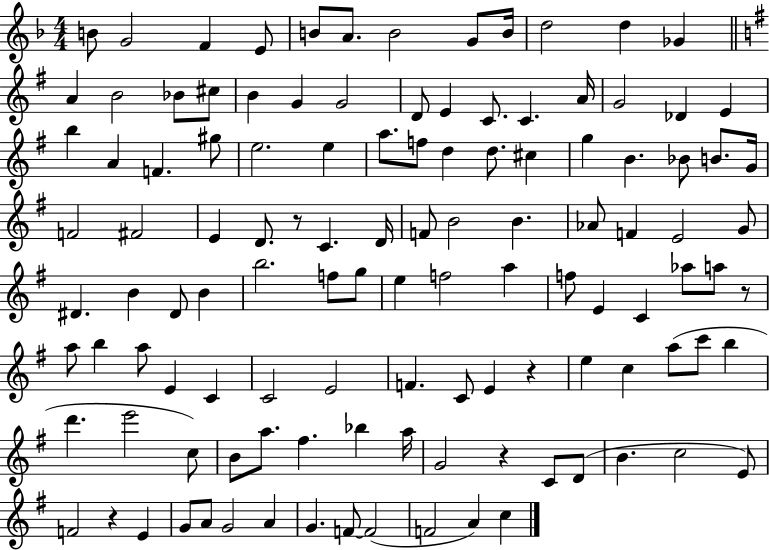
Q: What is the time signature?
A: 4/4